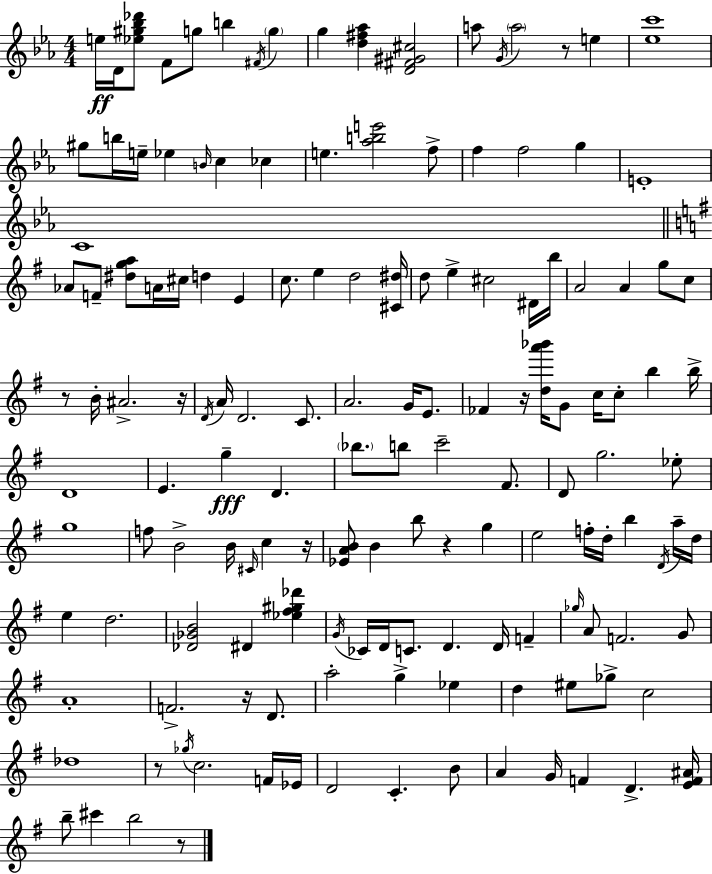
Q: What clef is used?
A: treble